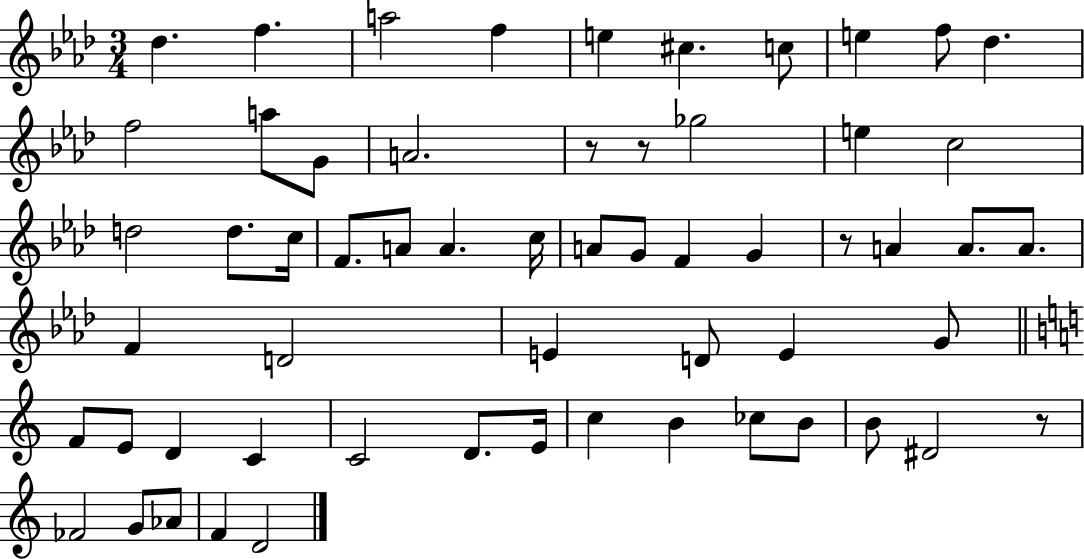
X:1
T:
M:3/4
L:1/8
K:Ab
d3 f3 | =a4 f2 | =e2 ^c3 =c | =e2 f d3 |
f4 =a G | =A6 | z z _g4 | =e2 c4 |
=d4 =d3/2 c/2 | F3/2 =A =A3 c/2 | =A G F2 G2 | z =A2 =A3/2 =A3/2 |
F2 =D4 | =E2 =D =E2 G ||
K:Am
F E D2 C2 | C4 D3/2 E/2 | c2 B2 _c B | B ^D4 z |
_F4 G _A | F2 D4 |]